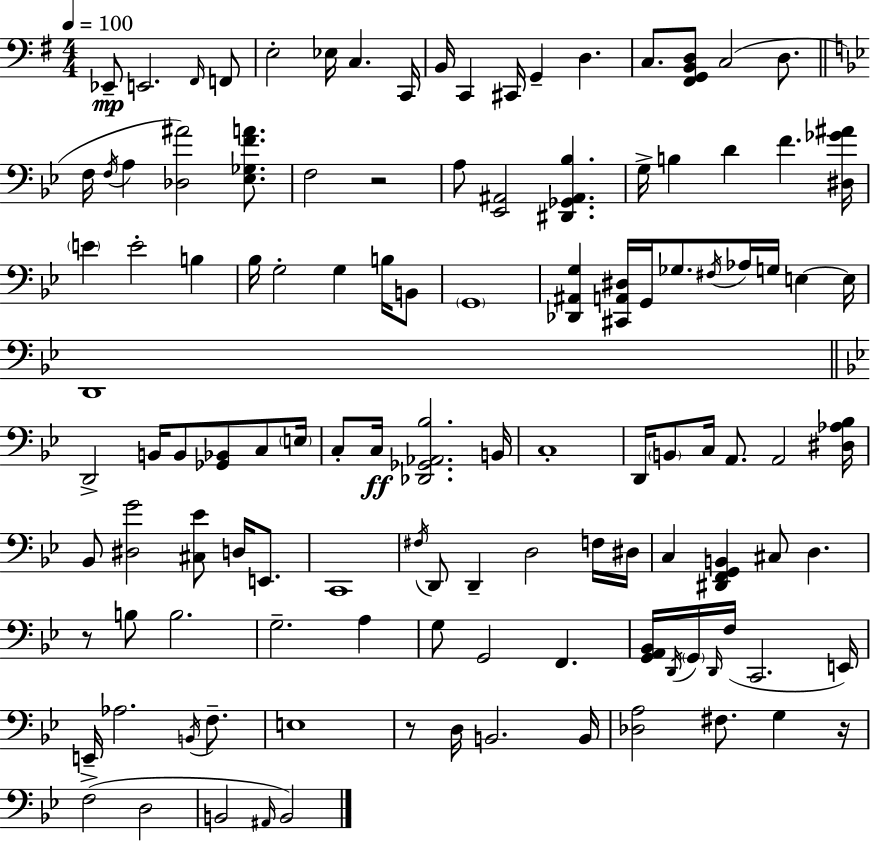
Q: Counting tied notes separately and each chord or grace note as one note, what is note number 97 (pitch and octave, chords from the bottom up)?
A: E2